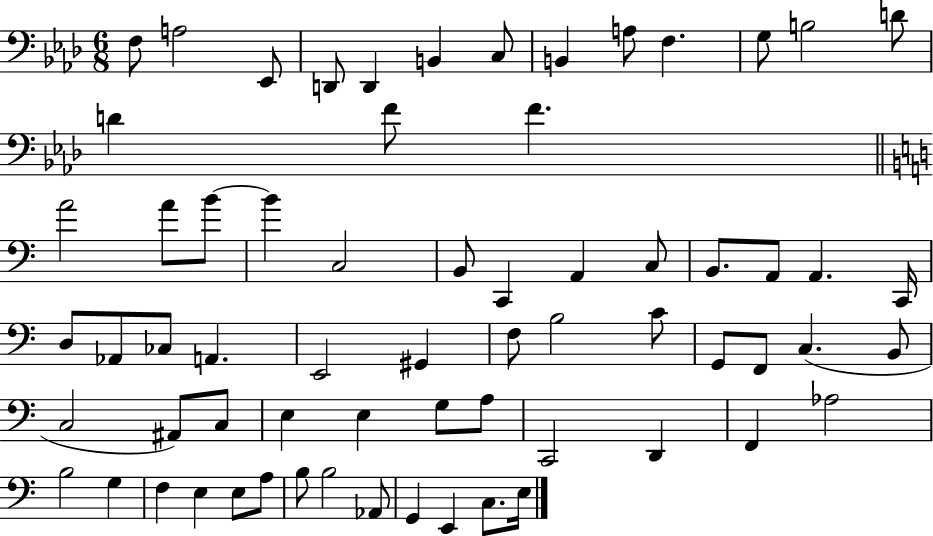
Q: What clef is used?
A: bass